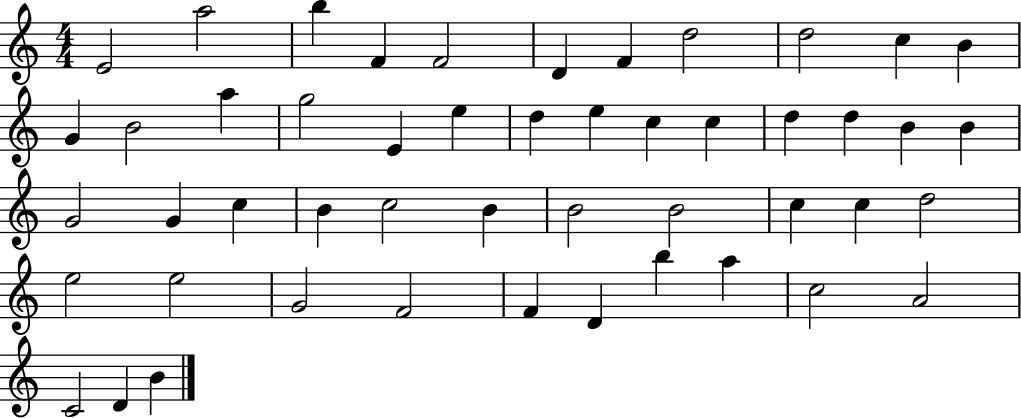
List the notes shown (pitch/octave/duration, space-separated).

E4/h A5/h B5/q F4/q F4/h D4/q F4/q D5/h D5/h C5/q B4/q G4/q B4/h A5/q G5/h E4/q E5/q D5/q E5/q C5/q C5/q D5/q D5/q B4/q B4/q G4/h G4/q C5/q B4/q C5/h B4/q B4/h B4/h C5/q C5/q D5/h E5/h E5/h G4/h F4/h F4/q D4/q B5/q A5/q C5/h A4/h C4/h D4/q B4/q